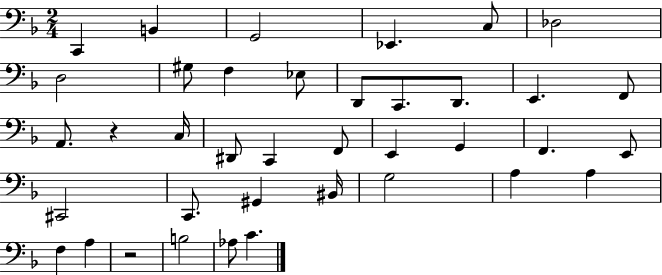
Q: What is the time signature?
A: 2/4